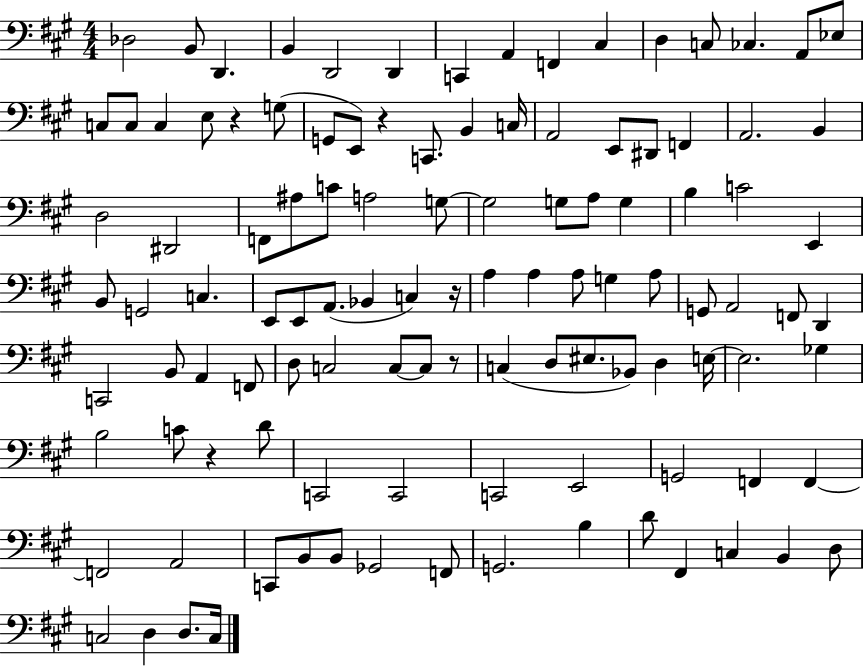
Db3/h B2/e D2/q. B2/q D2/h D2/q C2/q A2/q F2/q C#3/q D3/q C3/e Cb3/q. A2/e Eb3/e C3/e C3/e C3/q E3/e R/q G3/e G2/e E2/e R/q C2/e. B2/q C3/s A2/h E2/e D#2/e F2/q A2/h. B2/q D3/h D#2/h F2/e A#3/e C4/e A3/h G3/e G3/h G3/e A3/e G3/q B3/q C4/h E2/q B2/e G2/h C3/q. E2/e E2/e A2/e. Bb2/q C3/q R/s A3/q A3/q A3/e G3/q A3/e G2/e A2/h F2/e D2/q C2/h B2/e A2/q F2/e D3/e C3/h C3/e C3/e R/e C3/q D3/e E#3/e. Bb2/e D3/q E3/s E3/h. Gb3/q B3/h C4/e R/q D4/e C2/h C2/h C2/h E2/h G2/h F2/q F2/q F2/h A2/h C2/e B2/e B2/e Gb2/h F2/e G2/h. B3/q D4/e F#2/q C3/q B2/q D3/e C3/h D3/q D3/e. C3/s